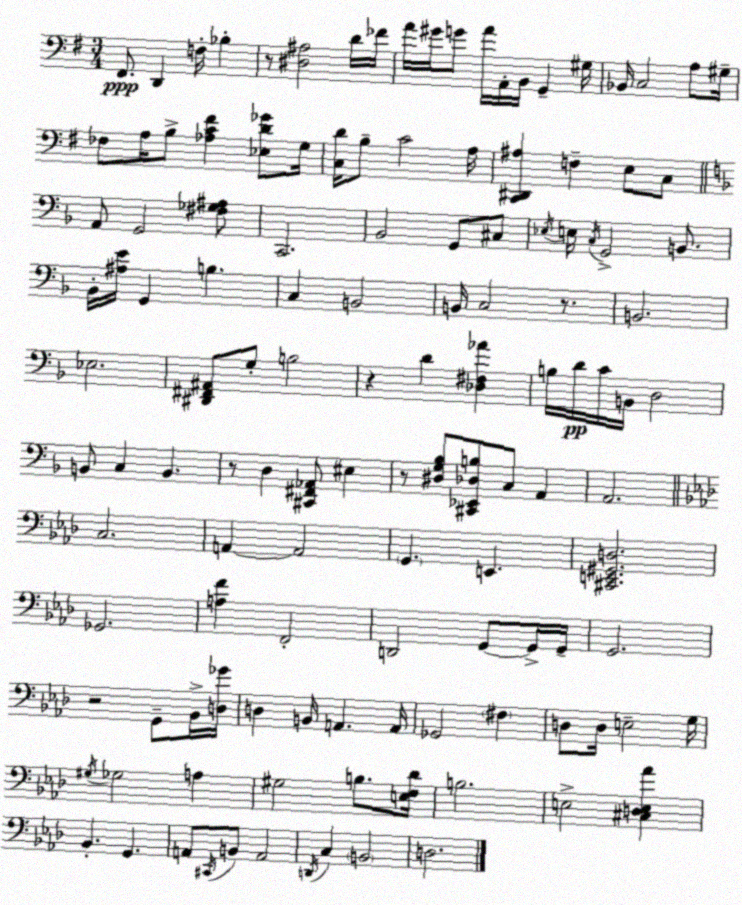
X:1
T:
M:3/4
L:1/8
K:Em clef=bass
!ppp!F,,3/2 D,,2 .=F,/2 ._B,2 | z [^D,^A,]4 =D/2 _F/2 | A/2 ^G/2 =G A/2 .A,,/2 B,,/2 !tenuto!=G,,2 ^G,/2 | _B,,/2 C,4 A, !tenuto!^G,/2 |
_F, A,/2 !accent!B, [_A,C^F]2 [_E,D_G] =G,/2 | [C,D]/2 !tenuto!B, C4 A,/2 | [C,,^D,,^A,]2 !tenuto!=F,2 E, C, ||
K:F clef=bass
A,, G,,4 [^F,_G,^A,] | C,,6 | B,,4 G,, ^C, | {/_E,/2} =E,/2 {/C,/2} !accent!G,,4 =B,,3/2 |
.B,,/2 [^A,E]/2 G,,2 =B,3 | C,2 =B,,4 | =B,,/2 C,4 z3/2 | =B,,6 |
_E,6 | [^D,,^F,,^A,,] .G, =B,4 | z2 D2 [_D,^F,_A]2 | =B,/2 !pp!D/2 C/2 =B,,/2 D,4 |
=B,, C,2 =B,,3 | z D,2 [^C,,^F,,_A,,] ^E,2 | z [^D,G,B,] [^C,,_E,,_D,=B,] =C, A,,2 | A,,6 ||
K:Fm clef=bass
C,6 | =A,,2- =A,,4 | G,,3 =E,,3 | [^C,,=E,,^G,,=D,]6 |
_G,,6 | [=A,F]2 .F,,4 | =D,,4 G,,- !accent!G,,/2 !tenuto!G,,/2 | G,,6 |
z4 !tenuto!G,, !accent!B,,/2 [=D,_G]/2 | =D,2 =B,,/2 =A,,3 =A,,/2 | _G,,4 ^F,2 | =D, =D,/2 !tenuto!=E,4 G,/2 |
{/^G,/2} _G,4 =A,2 | ^G,4 =B,3/2 [=E,F,D]/2 | =B,6 | !accent!=E,4 [^C,=D,=E,A]2 |
.B,,3 G,,3 | =A,, {/^C,,/2} =B,, =A,,4 | {/=D,,/2} C,2 =B,,4 | =D,6 |]